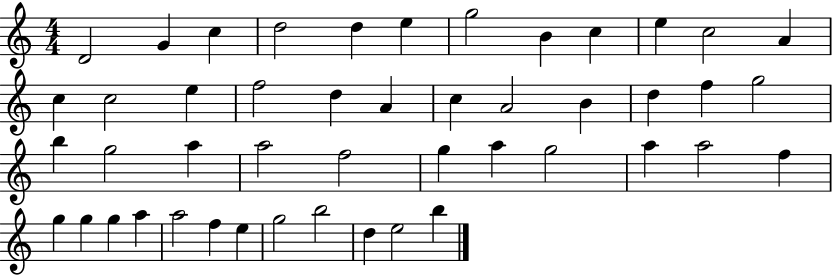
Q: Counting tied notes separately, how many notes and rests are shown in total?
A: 47